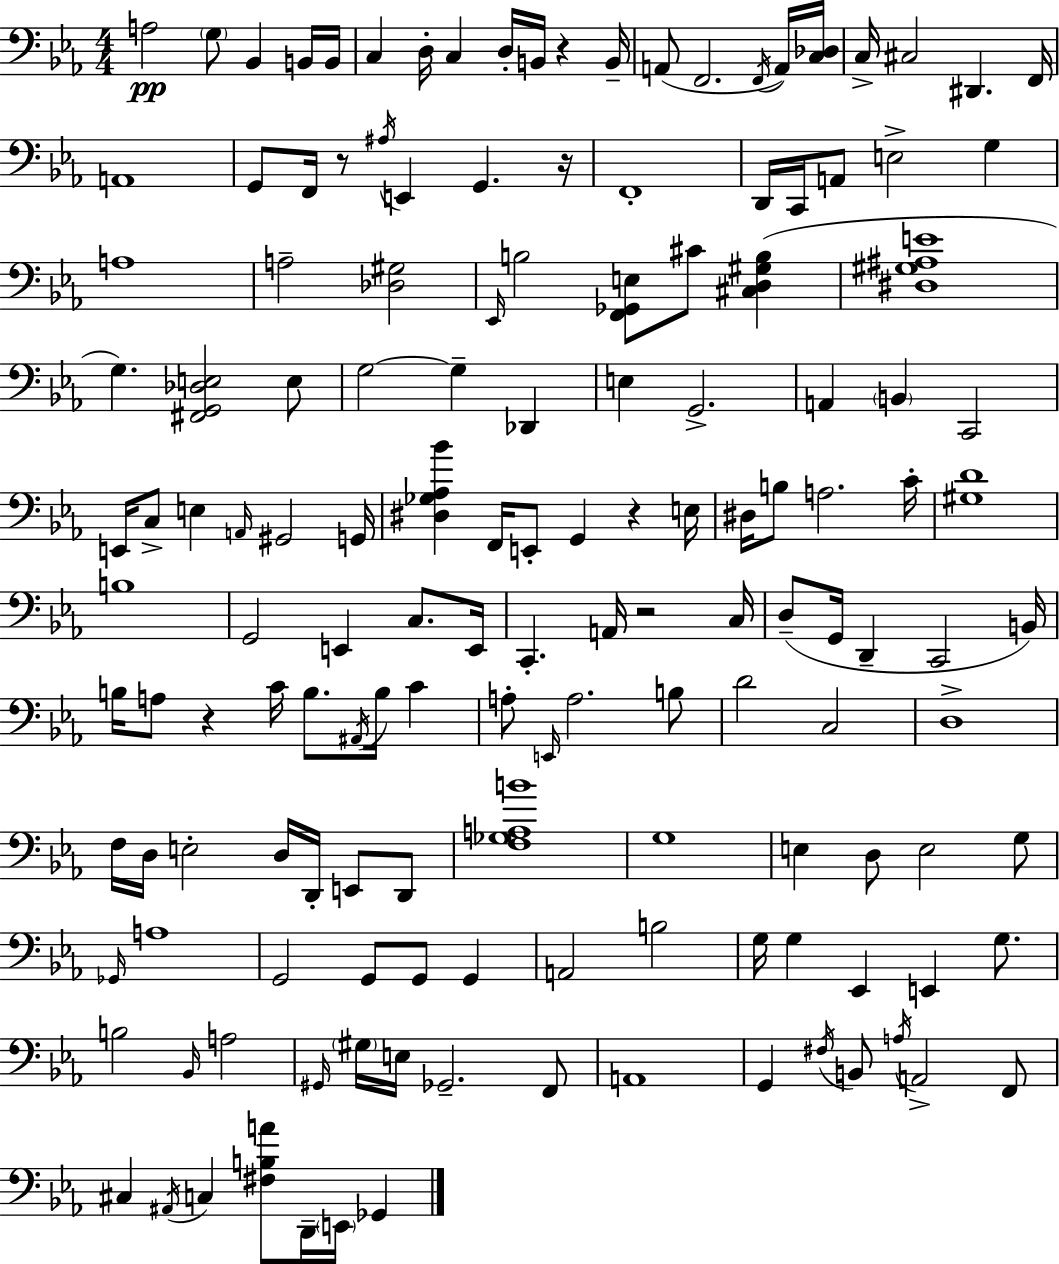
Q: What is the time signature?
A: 4/4